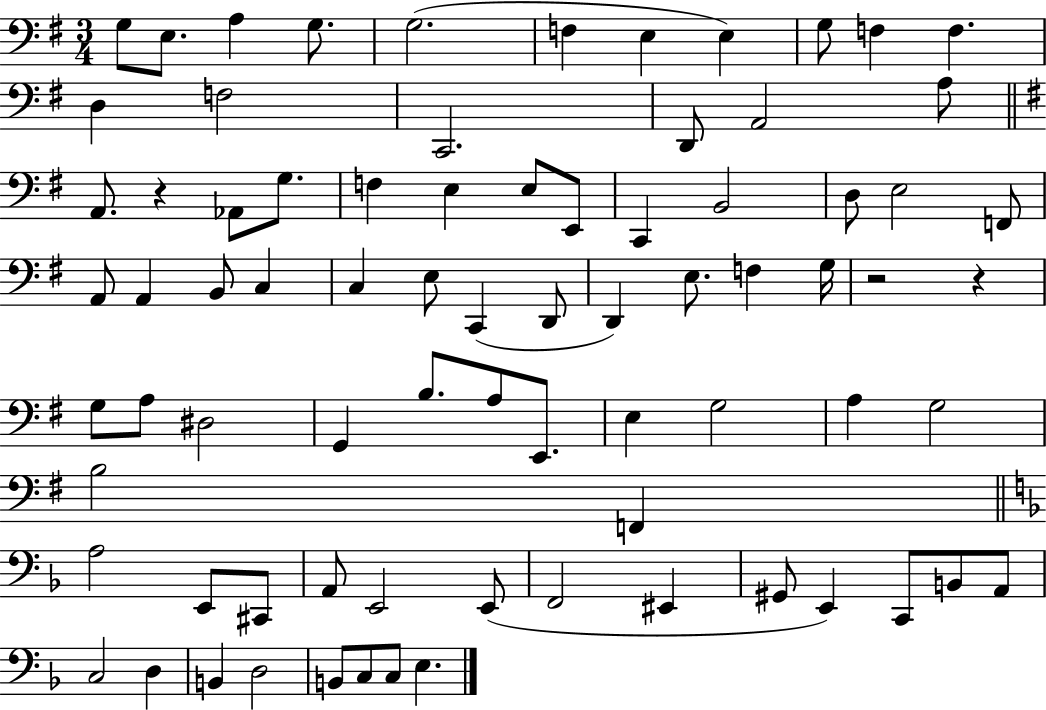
{
  \clef bass
  \numericTimeSignature
  \time 3/4
  \key g \major
  g8 e8. a4 g8. | g2.( | f4 e4 e4) | g8 f4 f4. | \break d4 f2 | c,2. | d,8 a,2 a8 | \bar "||" \break \key e \minor a,8. r4 aes,8 g8. | f4 e4 e8 e,8 | c,4 b,2 | d8 e2 f,8 | \break a,8 a,4 b,8 c4 | c4 e8 c,4( d,8 | d,4) e8. f4 g16 | r2 r4 | \break g8 a8 dis2 | g,4 b8. a8 e,8. | e4 g2 | a4 g2 | \break b2 f,4 | \bar "||" \break \key d \minor a2 e,8 cis,8 | a,8 e,2 e,8( | f,2 eis,4 | gis,8 e,4) c,8 b,8 a,8 | \break c2 d4 | b,4 d2 | b,8 c8 c8 e4. | \bar "|."
}